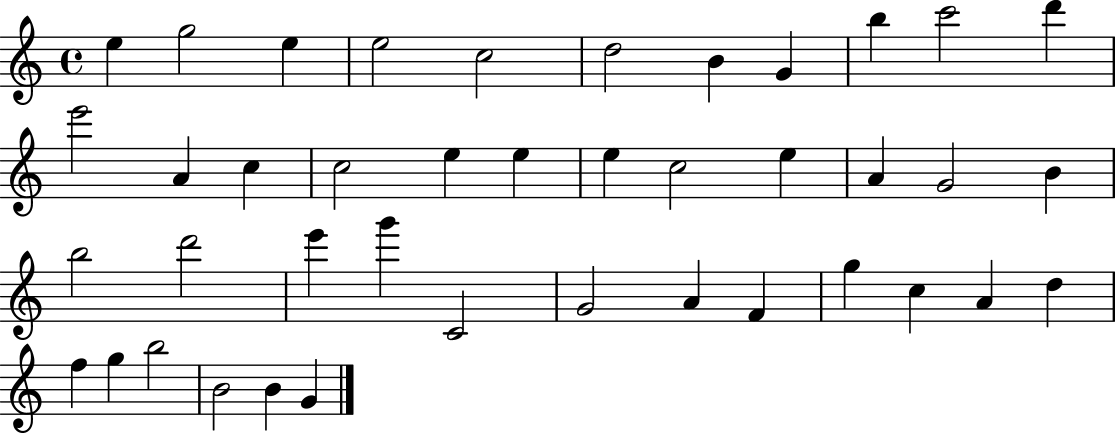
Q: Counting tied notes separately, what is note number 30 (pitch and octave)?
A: A4